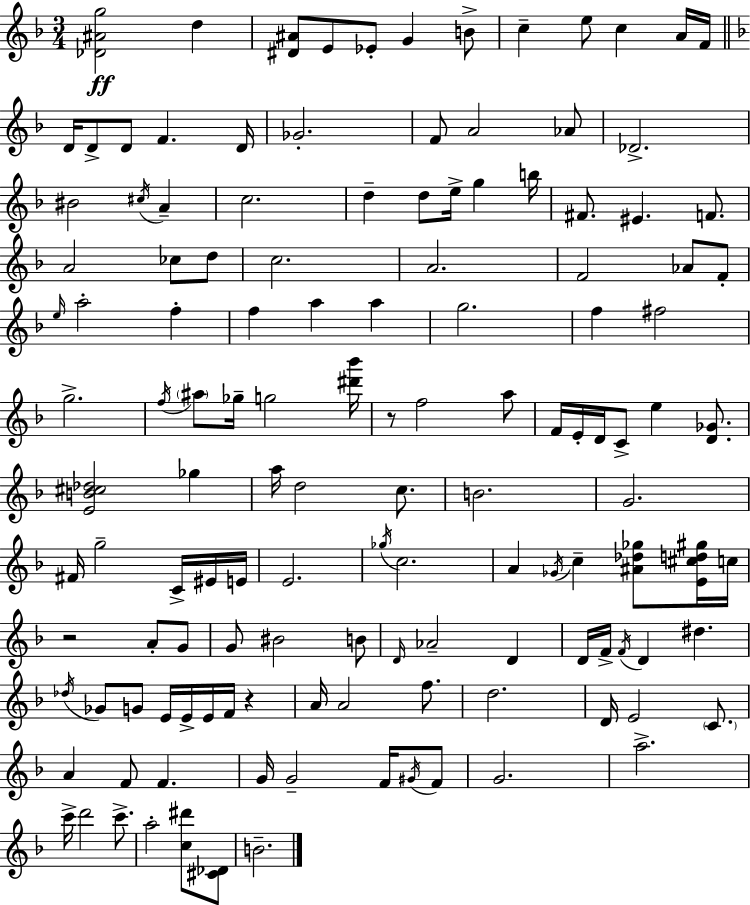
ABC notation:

X:1
T:
M:3/4
L:1/8
K:F
!ff![_D^Ag]4 =d2 | [^D^A] E ._E G2 !accent!=B | !tenuto!c2 e c2 A/2 F/2 ||
K:Dm
D/2 !accent!D D F3 D/2 | ._G6 | F A4 _A | !accent!_D6 |
^B4 {/^c/2} !tenuto!A2 | c6 | !tenuto!d2 d !accent!e/2 g2 =b/2 | ^F3/2 ^E3 =F3/2 |
A4 _c d | c6 | A6 | F4 _A .F |
{e/2} .a4 .f2 | f2 a2 a2 | g6 | f2 ^f4 |
!accent!g6 | {/f/2} ^a !tenuto!_g/2 =g4 [^d'b']/2 | z f4 a | F/2 .E/2 D/2 !accent!C e2 [D_G]3/2 |
[E=B^c_d]4 _g2 | a/2 d4 c3/2 | =B6 | G6 |
^F/2 !tenuto!g4 !accent!C/2 ^E/2 =E/2 | E6 | {/_g/2} c6 | A2 {/_G/2} !tenuto!c2 [^A_d_g] [E^c=d^g]/2 =c/2 |
z4 .A G | G ^B4 =B | {D/2} !tenuto!_A4 D2 | D/2 !accent!F/2 {/F/2} D2 ^d3 |
{/_d/2} _G =G E/2 !accent!E/2 E/2 F/2 z2 | A/2 A4 f3/2 | d6 | D/2 E4 C3/2 |
A2 F F3 | G/2 !tenuto!G4 F/2 {/^G/2} F | G6 | !accent!a6 |
!accent!c'/2 d'4 !accent!c'3/2 | .a4 [c^d'] [^C_D] | !tenuto!=B6 |]